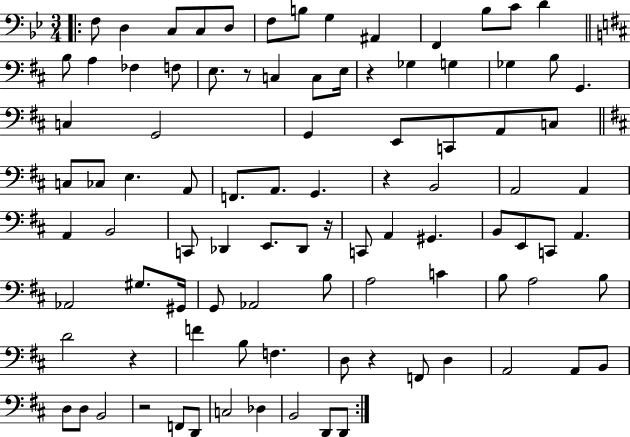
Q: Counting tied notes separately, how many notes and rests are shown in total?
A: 94